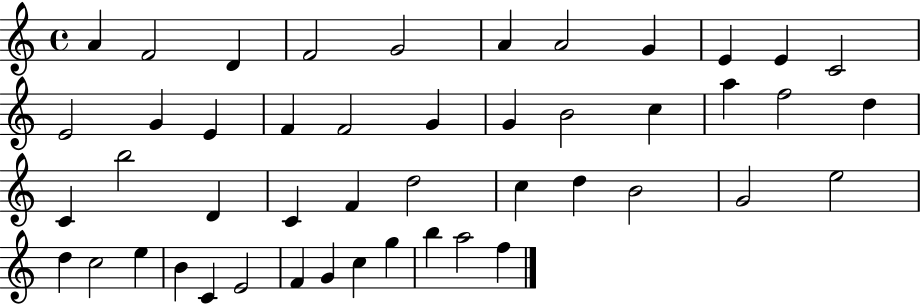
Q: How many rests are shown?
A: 0